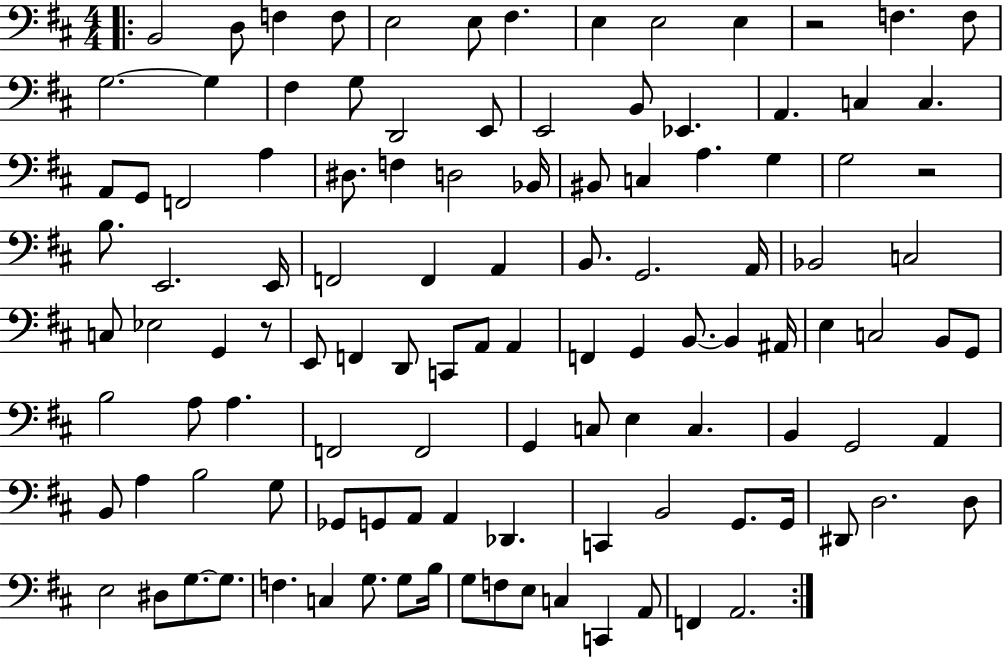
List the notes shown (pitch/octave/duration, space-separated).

B2/h D3/e F3/q F3/e E3/h E3/e F#3/q. E3/q E3/h E3/q R/h F3/q. F3/e G3/h. G3/q F#3/q G3/e D2/h E2/e E2/h B2/e Eb2/q. A2/q. C3/q C3/q. A2/e G2/e F2/h A3/q D#3/e. F3/q D3/h Bb2/s B#2/e C3/q A3/q. G3/q G3/h R/h B3/e. E2/h. E2/s F2/h F2/q A2/q B2/e. G2/h. A2/s Bb2/h C3/h C3/e Eb3/h G2/q R/e E2/e F2/q D2/e C2/e A2/e A2/q F2/q G2/q B2/e. B2/q A#2/s E3/q C3/h B2/e G2/e B3/h A3/e A3/q. F2/h F2/h G2/q C3/e E3/q C3/q. B2/q G2/h A2/q B2/e A3/q B3/h G3/e Gb2/e G2/e A2/e A2/q Db2/q. C2/q B2/h G2/e. G2/s D#2/e D3/h. D3/e E3/h D#3/e G3/e. G3/e. F3/q. C3/q G3/e. G3/e B3/s G3/e F3/e E3/e C3/q C2/q A2/e F2/q A2/h.